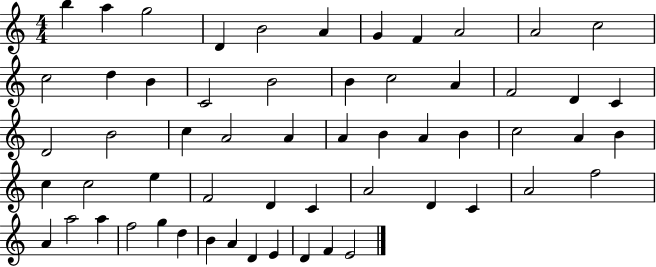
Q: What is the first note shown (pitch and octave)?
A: B5